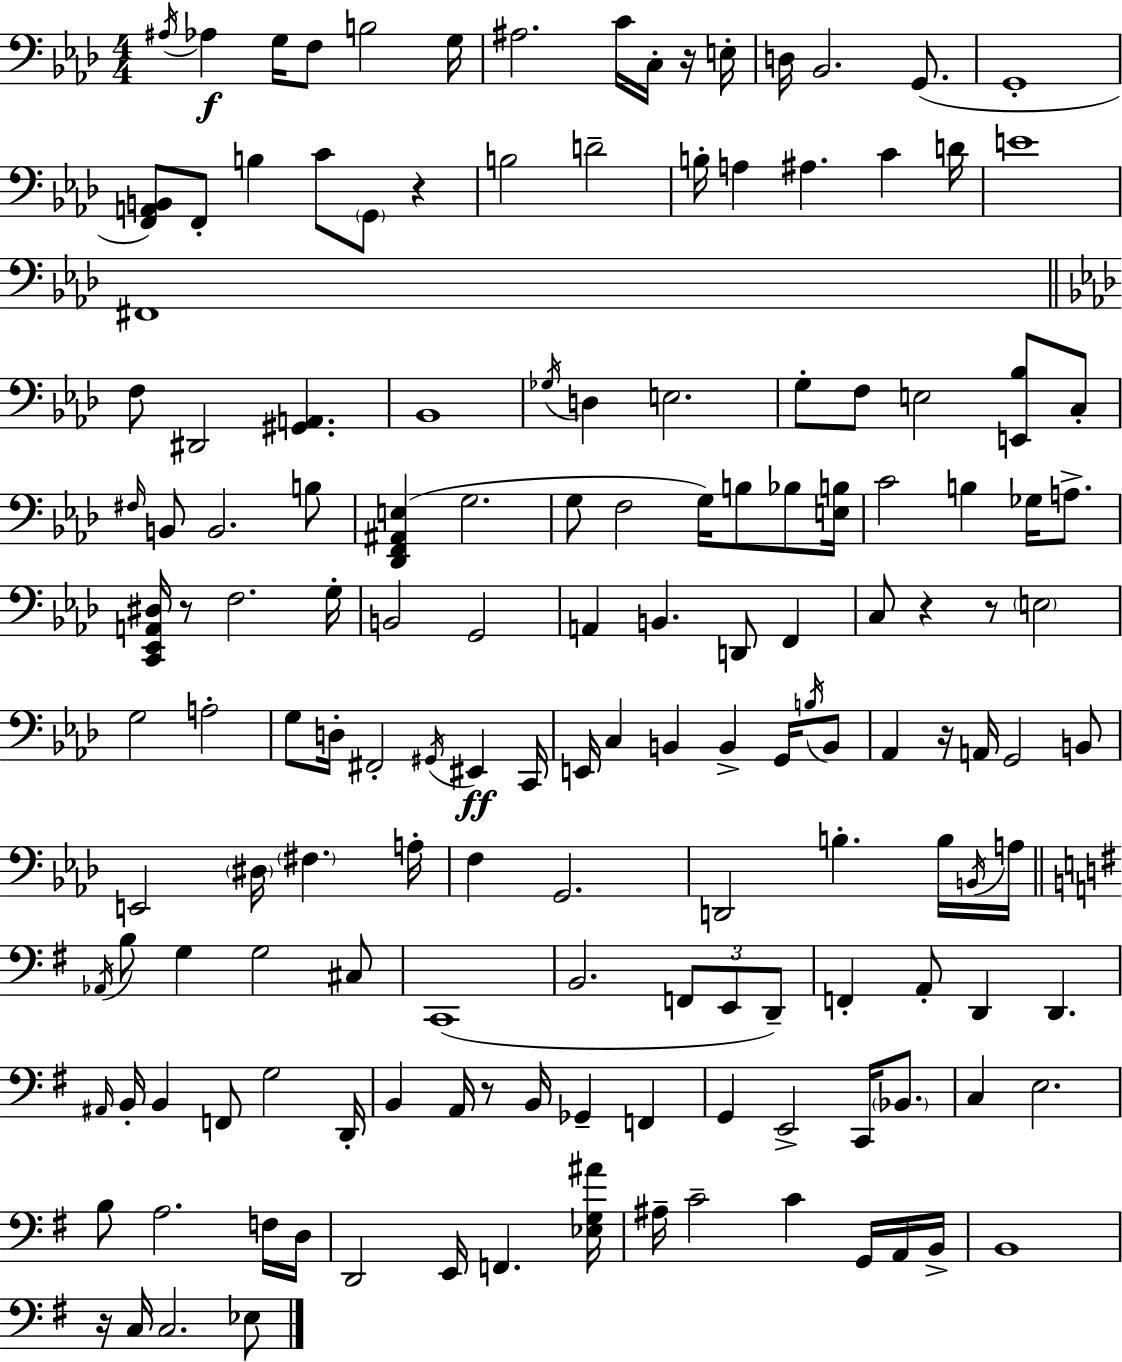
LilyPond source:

{
  \clef bass
  \numericTimeSignature
  \time 4/4
  \key aes \major
  \acciaccatura { ais16 }\f aes4 g16 f8 b2 g16 | ais2. c'16 c16-. r16 e16-. | d16 bes,2. g,8.( | g,1-. | \break <f, a, b,>8) f,8-. b4 c'8 \parenthesize g,8 r4 | b2 d'2-- | b16-. a4 ais4. c'4 d'16 | e'1 | \break fis,1 | \bar "||" \break \key aes \major f8 dis,2 <gis, a,>4. | bes,1 | \acciaccatura { ges16 } d4 e2. | g8-. f8 e2 <e, bes>8 c8-. | \break \grace { fis16 } b,8 b,2. b8 | <des, f, ais, e>4( g2. | g8 f2 g16) b8 bes8 <e b>16 | c'2 b4 ges16 a8.-> | \break <c, ees, a, dis>16 r8 f2. g16-. | b,2 g,2 | a,4 b,4. d,8 f,4 | c8 r4 r8 \parenthesize e2 | \break g2 a2-. | g8 d16-. fis,2-. \acciaccatura { gis,16 }\ff eis,4 c,16 | e,16 c4 b,4 b,4-> g,16 \acciaccatura { b16 } b,8 | aes,4 r16 a,16 g,2 b,8 | \break e,2 \parenthesize dis16 \parenthesize fis4. a16-. | f4 g,2. | d,2 b4.-. b16 \acciaccatura { b,16 } a16 | \bar "||" \break \key e \minor \acciaccatura { aes,16 } b8 g4 g2 cis8 | c,1( | b,2. \tuplet 3/2 { f,8 e,8 d,8--) } | f,4-. a,8-. d,4 d,4. | \break \grace { ais,16 } b,16-. b,4 f,8 g2 d,16-. | b,4 a,16 r8 b,16 ges,4-- f,4 | g,4 e,2-> c,16 \parenthesize bes,8. | c4 e2. | \break b8 a2. f16 d16 | d,2 e,16 f,4. <ees g ais'>16 | ais16-- c'2-- c'4 g,16 a,16 b,16-> | b,1 | \break r16 c16 c2. ees8 | \bar "|."
}